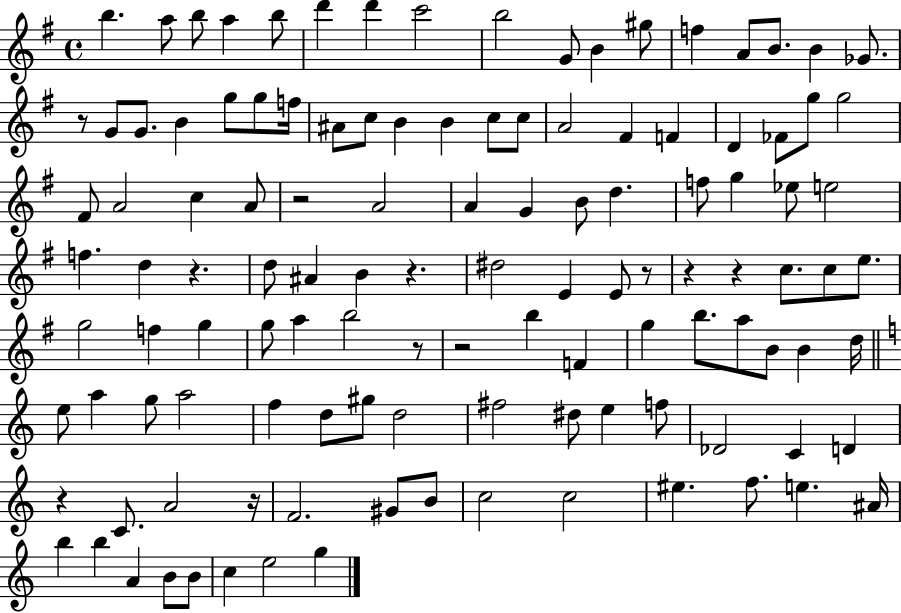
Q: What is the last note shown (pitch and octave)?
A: G5